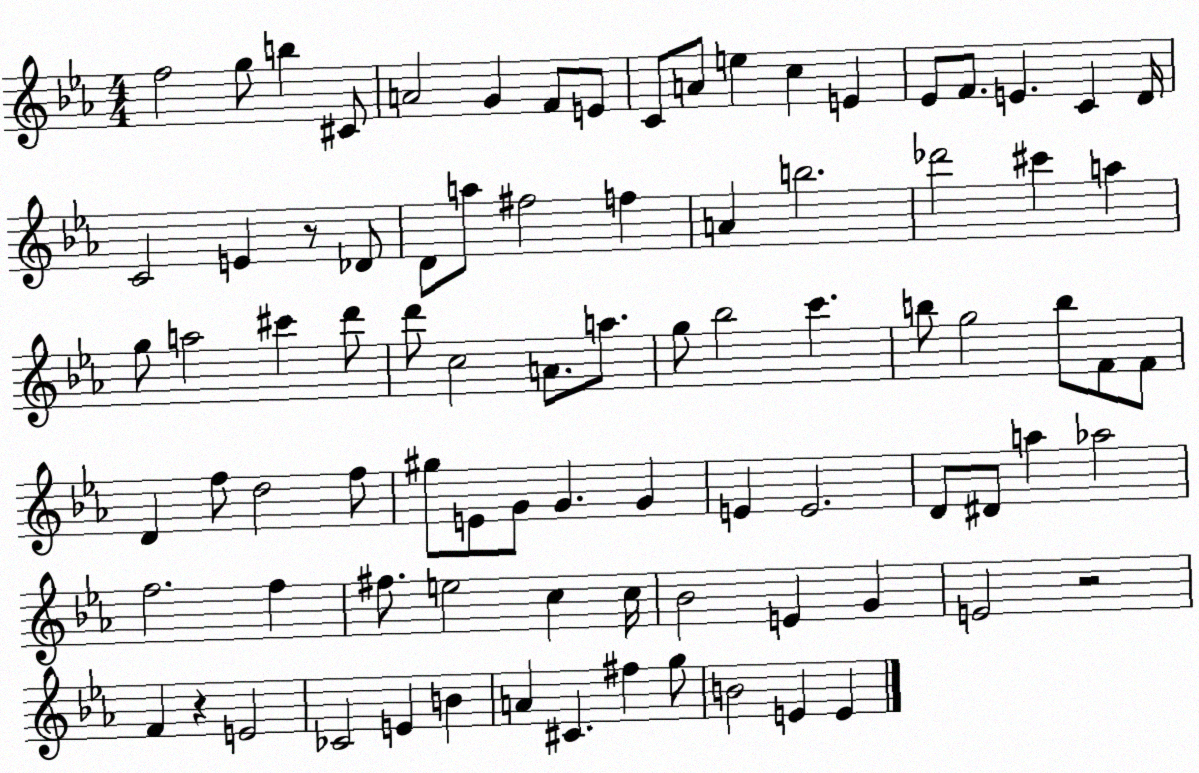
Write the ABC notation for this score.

X:1
T:
M:4/4
L:1/8
K:Eb
f4 g =b2 ^C | =A4 G2 F =E | C =A =e2 c2 =E2 | E F3/2 =E3 C2 D/2 |
C4 =E2 z _D | D =a ^f4 =f2 | =A2 =b6 | _d'4 ^c'2 =a2 |
g =a4 ^c'2 d' | d' c4 =A3/2 =a3/2 | g b4 c'3 | =b g4 =b F F |
D2 f d4 f | ^g =E =G =G3 =G2 | =E2 =E6 | D ^D =a2 _a4 |
f6 f2 | ^f3/2 =e4 c2 c/2 | B4 =E2 G2 | =E4 z4 |
F2 z2 =E4 | _C4 =E2 =B2 | =A2 ^C3 ^f2 g | =B4 =E2 =E2 |]